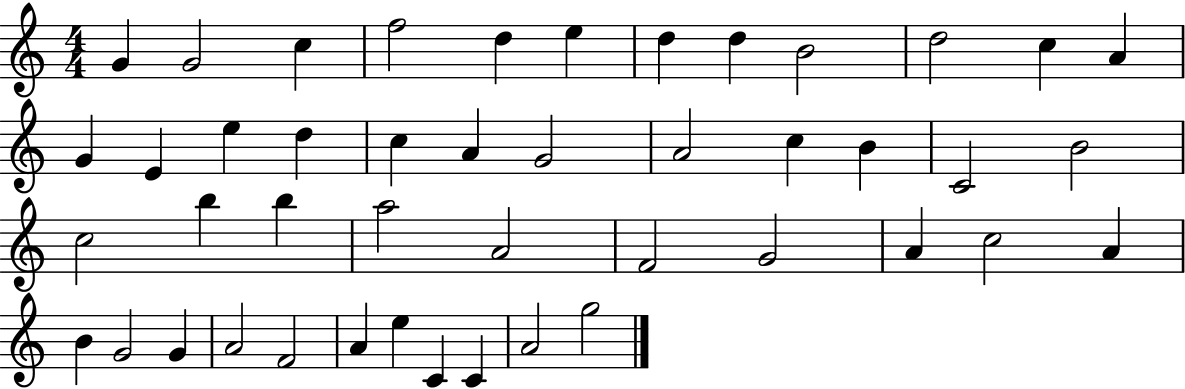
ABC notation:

X:1
T:
M:4/4
L:1/8
K:C
G2 G4 c2 | f4 d2 e2 | d2 d2 B4 | d4 c2 A2 |
G2 E2 e2 d2 | c2 A2 G4 | A4 c2 B2 | C4 B4 |
c4 b2 b2 | a4 A4 | F4 G4 | A2 c4 A2 |
B2 G4 G2 | A4 F4 | A2 e2 C2 C2 | A4 g4 |]